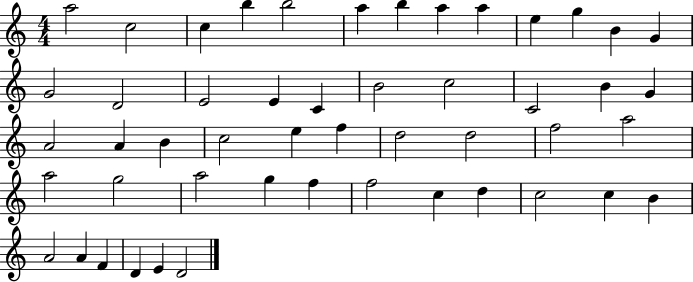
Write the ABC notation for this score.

X:1
T:
M:4/4
L:1/8
K:C
a4 c4 | c2 b2 b4 | a2 b2 a2 a2 | e2 g2 B2 G2 |
G4 D4 | E4 E2 C2 | B4 c4 | C4 B2 G2 |
A4 A2 B2 | c4 e2 f2 | d4 d4 | f4 a4 |
a4 g4 | a4 g2 f2 | f4 c2 d2 | c4 c2 B2 |
A4 A2 F2 | D2 E2 D4 |]